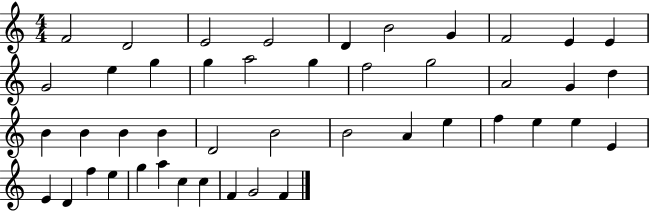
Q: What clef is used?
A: treble